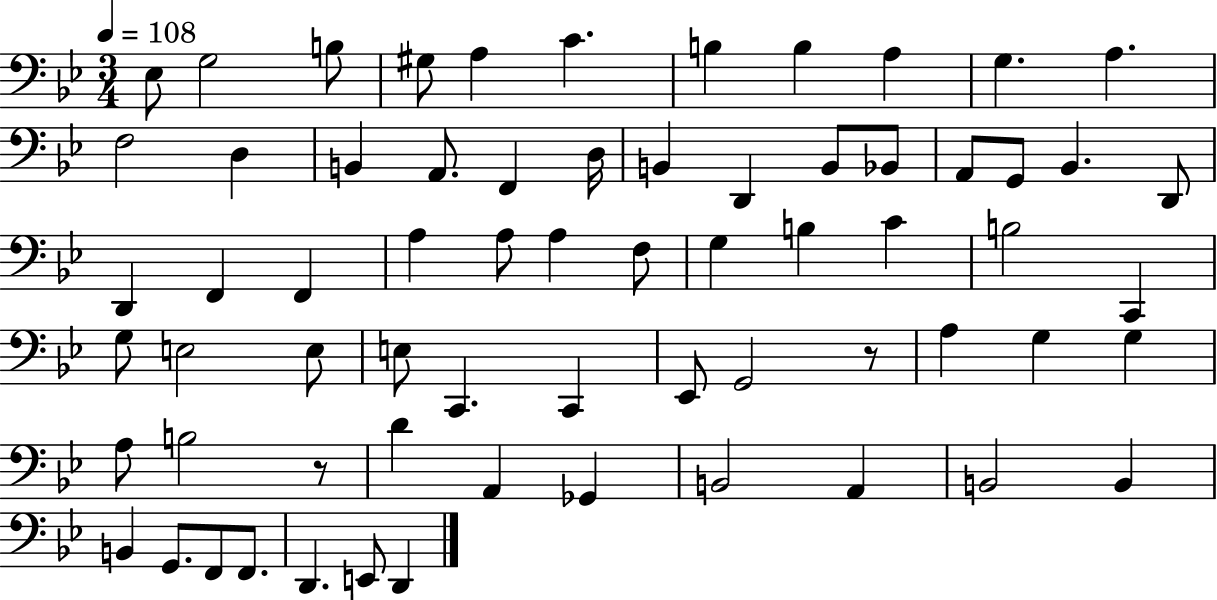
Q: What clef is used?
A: bass